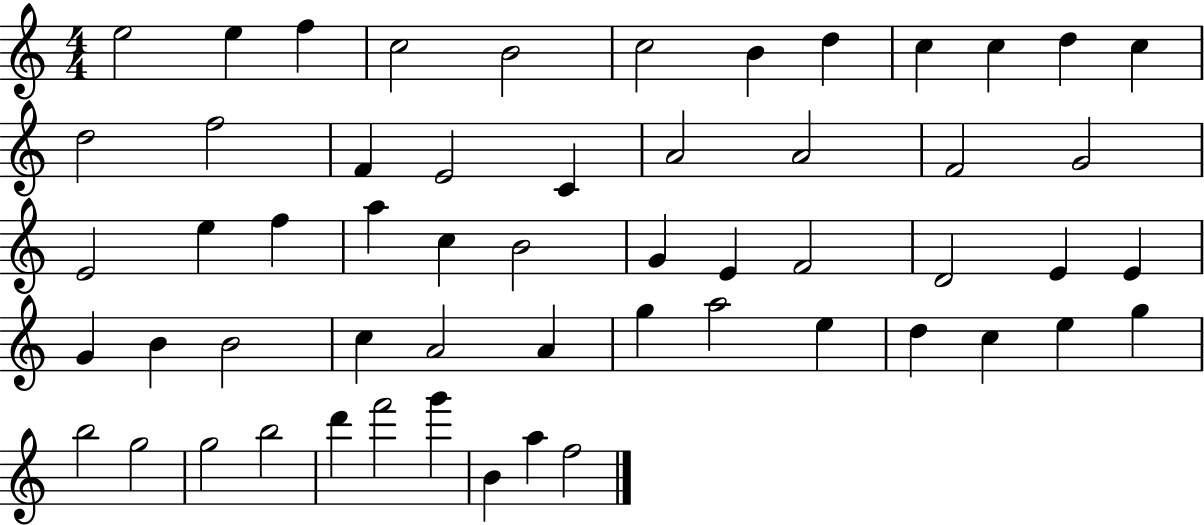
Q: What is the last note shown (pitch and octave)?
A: F5